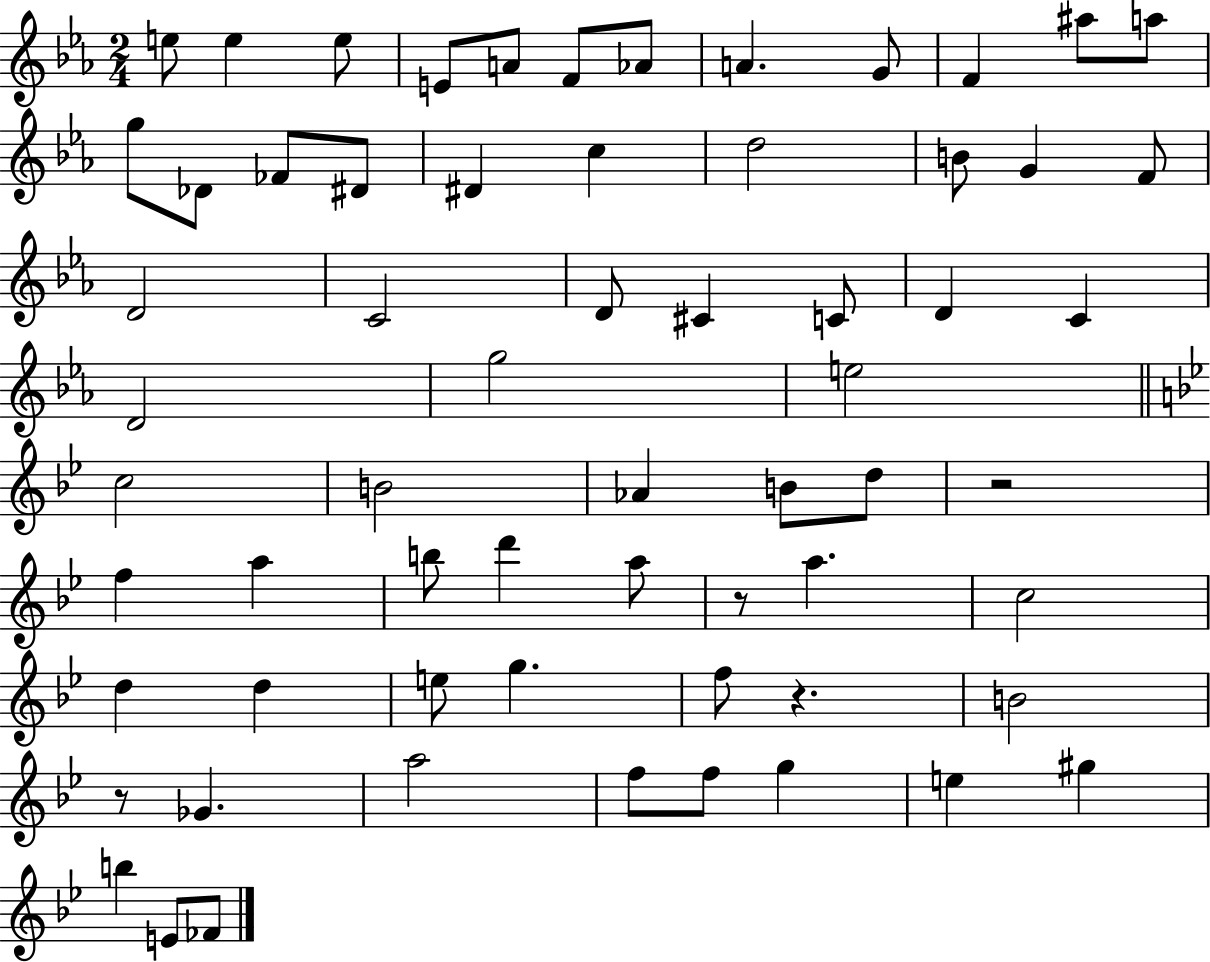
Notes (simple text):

E5/e E5/q E5/e E4/e A4/e F4/e Ab4/e A4/q. G4/e F4/q A#5/e A5/e G5/e Db4/e Fb4/e D#4/e D#4/q C5/q D5/h B4/e G4/q F4/e D4/h C4/h D4/e C#4/q C4/e D4/q C4/q D4/h G5/h E5/h C5/h B4/h Ab4/q B4/e D5/e R/h F5/q A5/q B5/e D6/q A5/e R/e A5/q. C5/h D5/q D5/q E5/e G5/q. F5/e R/q. B4/h R/e Gb4/q. A5/h F5/e F5/e G5/q E5/q G#5/q B5/q E4/e Fb4/e